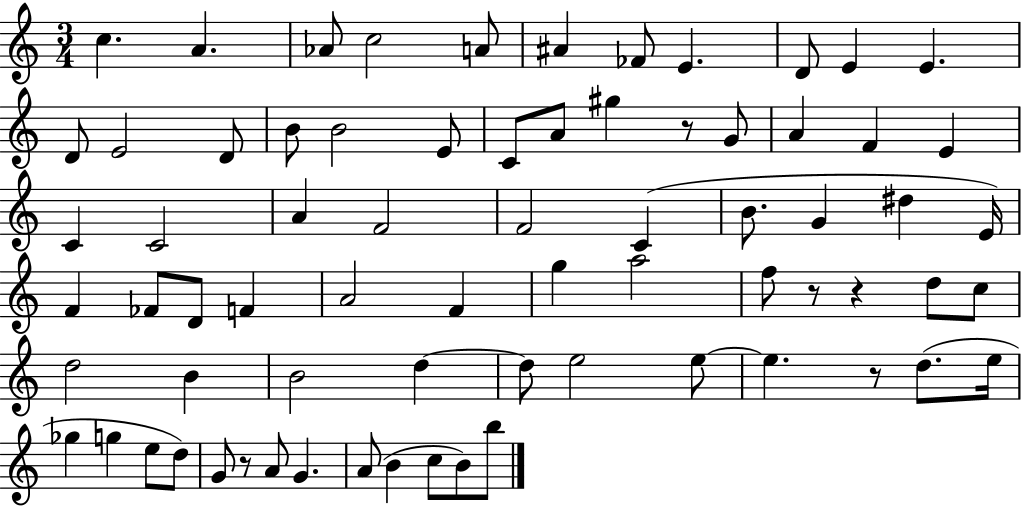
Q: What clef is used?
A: treble